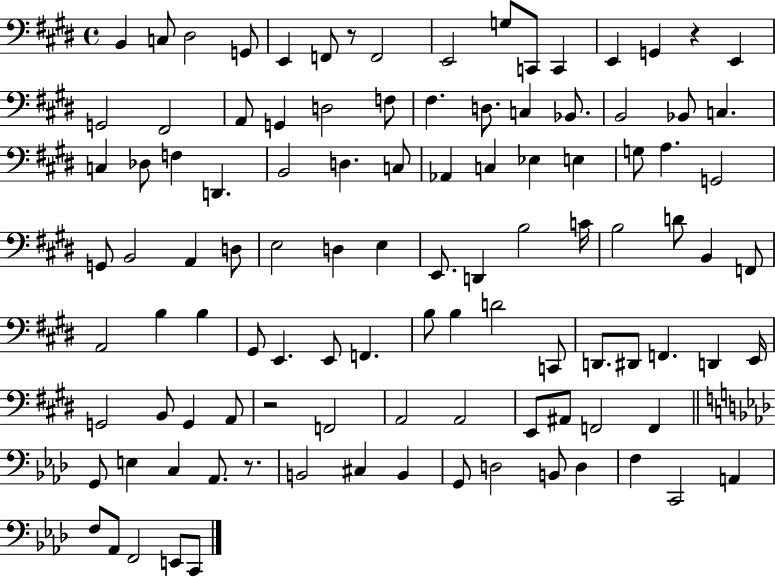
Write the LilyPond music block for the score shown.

{
  \clef bass
  \time 4/4
  \defaultTimeSignature
  \key e \major
  b,4 c8 dis2 g,8 | e,4 f,8 r8 f,2 | e,2 g8 c,8 c,4 | e,4 g,4 r4 e,4 | \break g,2 fis,2 | a,8 g,4 d2 f8 | fis4. d8. c4 bes,8. | b,2 bes,8 c4. | \break c4 des8 f4 d,4. | b,2 d4. c8 | aes,4 c4 ees4 e4 | g8 a4. g,2 | \break g,8 b,2 a,4 d8 | e2 d4 e4 | e,8. d,4 b2 c'16 | b2 d'8 b,4 f,8 | \break a,2 b4 b4 | gis,8 e,4. e,8 f,4. | b8 b4 d'2 c,8 | d,8. dis,8 f,4. d,4 e,16 | \break g,2 b,8 g,4 a,8 | r2 f,2 | a,2 a,2 | e,8 ais,8 f,2 f,4 | \break \bar "||" \break \key aes \major g,8 e4 c4 aes,8. r8. | b,2 cis4 b,4 | g,8 d2 b,8 d4 | f4 c,2 a,4 | \break f8 aes,8 f,2 e,8 c,8 | \bar "|."
}